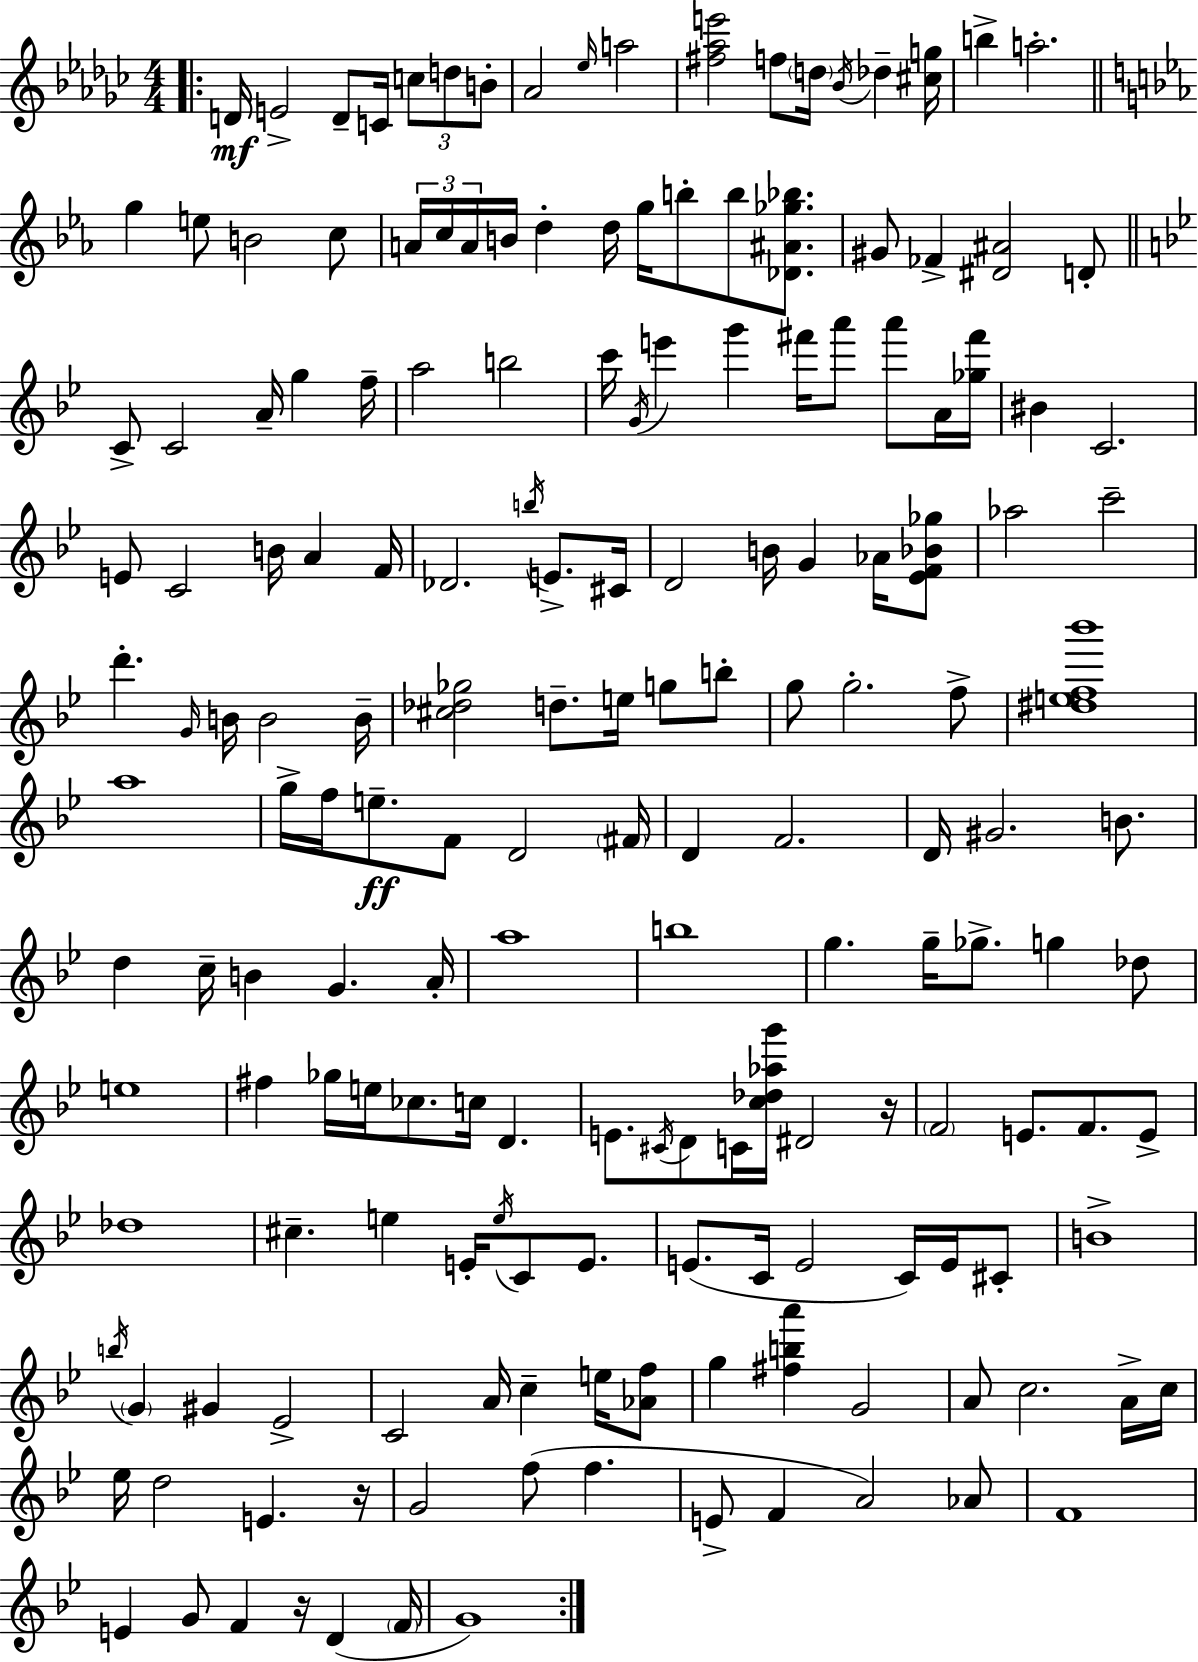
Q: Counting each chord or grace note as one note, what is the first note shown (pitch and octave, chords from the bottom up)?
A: D4